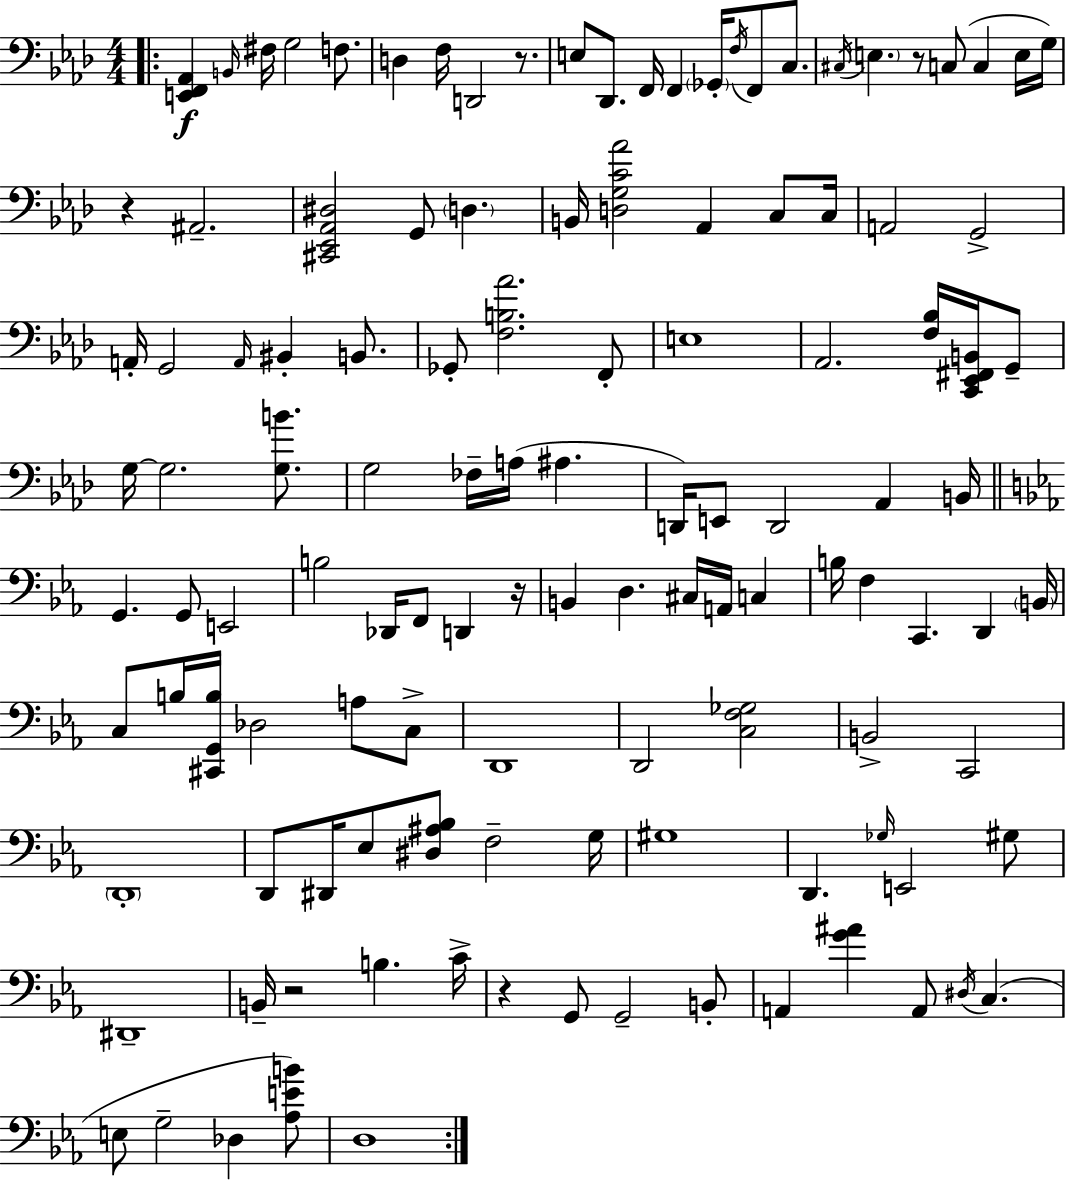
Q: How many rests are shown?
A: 6